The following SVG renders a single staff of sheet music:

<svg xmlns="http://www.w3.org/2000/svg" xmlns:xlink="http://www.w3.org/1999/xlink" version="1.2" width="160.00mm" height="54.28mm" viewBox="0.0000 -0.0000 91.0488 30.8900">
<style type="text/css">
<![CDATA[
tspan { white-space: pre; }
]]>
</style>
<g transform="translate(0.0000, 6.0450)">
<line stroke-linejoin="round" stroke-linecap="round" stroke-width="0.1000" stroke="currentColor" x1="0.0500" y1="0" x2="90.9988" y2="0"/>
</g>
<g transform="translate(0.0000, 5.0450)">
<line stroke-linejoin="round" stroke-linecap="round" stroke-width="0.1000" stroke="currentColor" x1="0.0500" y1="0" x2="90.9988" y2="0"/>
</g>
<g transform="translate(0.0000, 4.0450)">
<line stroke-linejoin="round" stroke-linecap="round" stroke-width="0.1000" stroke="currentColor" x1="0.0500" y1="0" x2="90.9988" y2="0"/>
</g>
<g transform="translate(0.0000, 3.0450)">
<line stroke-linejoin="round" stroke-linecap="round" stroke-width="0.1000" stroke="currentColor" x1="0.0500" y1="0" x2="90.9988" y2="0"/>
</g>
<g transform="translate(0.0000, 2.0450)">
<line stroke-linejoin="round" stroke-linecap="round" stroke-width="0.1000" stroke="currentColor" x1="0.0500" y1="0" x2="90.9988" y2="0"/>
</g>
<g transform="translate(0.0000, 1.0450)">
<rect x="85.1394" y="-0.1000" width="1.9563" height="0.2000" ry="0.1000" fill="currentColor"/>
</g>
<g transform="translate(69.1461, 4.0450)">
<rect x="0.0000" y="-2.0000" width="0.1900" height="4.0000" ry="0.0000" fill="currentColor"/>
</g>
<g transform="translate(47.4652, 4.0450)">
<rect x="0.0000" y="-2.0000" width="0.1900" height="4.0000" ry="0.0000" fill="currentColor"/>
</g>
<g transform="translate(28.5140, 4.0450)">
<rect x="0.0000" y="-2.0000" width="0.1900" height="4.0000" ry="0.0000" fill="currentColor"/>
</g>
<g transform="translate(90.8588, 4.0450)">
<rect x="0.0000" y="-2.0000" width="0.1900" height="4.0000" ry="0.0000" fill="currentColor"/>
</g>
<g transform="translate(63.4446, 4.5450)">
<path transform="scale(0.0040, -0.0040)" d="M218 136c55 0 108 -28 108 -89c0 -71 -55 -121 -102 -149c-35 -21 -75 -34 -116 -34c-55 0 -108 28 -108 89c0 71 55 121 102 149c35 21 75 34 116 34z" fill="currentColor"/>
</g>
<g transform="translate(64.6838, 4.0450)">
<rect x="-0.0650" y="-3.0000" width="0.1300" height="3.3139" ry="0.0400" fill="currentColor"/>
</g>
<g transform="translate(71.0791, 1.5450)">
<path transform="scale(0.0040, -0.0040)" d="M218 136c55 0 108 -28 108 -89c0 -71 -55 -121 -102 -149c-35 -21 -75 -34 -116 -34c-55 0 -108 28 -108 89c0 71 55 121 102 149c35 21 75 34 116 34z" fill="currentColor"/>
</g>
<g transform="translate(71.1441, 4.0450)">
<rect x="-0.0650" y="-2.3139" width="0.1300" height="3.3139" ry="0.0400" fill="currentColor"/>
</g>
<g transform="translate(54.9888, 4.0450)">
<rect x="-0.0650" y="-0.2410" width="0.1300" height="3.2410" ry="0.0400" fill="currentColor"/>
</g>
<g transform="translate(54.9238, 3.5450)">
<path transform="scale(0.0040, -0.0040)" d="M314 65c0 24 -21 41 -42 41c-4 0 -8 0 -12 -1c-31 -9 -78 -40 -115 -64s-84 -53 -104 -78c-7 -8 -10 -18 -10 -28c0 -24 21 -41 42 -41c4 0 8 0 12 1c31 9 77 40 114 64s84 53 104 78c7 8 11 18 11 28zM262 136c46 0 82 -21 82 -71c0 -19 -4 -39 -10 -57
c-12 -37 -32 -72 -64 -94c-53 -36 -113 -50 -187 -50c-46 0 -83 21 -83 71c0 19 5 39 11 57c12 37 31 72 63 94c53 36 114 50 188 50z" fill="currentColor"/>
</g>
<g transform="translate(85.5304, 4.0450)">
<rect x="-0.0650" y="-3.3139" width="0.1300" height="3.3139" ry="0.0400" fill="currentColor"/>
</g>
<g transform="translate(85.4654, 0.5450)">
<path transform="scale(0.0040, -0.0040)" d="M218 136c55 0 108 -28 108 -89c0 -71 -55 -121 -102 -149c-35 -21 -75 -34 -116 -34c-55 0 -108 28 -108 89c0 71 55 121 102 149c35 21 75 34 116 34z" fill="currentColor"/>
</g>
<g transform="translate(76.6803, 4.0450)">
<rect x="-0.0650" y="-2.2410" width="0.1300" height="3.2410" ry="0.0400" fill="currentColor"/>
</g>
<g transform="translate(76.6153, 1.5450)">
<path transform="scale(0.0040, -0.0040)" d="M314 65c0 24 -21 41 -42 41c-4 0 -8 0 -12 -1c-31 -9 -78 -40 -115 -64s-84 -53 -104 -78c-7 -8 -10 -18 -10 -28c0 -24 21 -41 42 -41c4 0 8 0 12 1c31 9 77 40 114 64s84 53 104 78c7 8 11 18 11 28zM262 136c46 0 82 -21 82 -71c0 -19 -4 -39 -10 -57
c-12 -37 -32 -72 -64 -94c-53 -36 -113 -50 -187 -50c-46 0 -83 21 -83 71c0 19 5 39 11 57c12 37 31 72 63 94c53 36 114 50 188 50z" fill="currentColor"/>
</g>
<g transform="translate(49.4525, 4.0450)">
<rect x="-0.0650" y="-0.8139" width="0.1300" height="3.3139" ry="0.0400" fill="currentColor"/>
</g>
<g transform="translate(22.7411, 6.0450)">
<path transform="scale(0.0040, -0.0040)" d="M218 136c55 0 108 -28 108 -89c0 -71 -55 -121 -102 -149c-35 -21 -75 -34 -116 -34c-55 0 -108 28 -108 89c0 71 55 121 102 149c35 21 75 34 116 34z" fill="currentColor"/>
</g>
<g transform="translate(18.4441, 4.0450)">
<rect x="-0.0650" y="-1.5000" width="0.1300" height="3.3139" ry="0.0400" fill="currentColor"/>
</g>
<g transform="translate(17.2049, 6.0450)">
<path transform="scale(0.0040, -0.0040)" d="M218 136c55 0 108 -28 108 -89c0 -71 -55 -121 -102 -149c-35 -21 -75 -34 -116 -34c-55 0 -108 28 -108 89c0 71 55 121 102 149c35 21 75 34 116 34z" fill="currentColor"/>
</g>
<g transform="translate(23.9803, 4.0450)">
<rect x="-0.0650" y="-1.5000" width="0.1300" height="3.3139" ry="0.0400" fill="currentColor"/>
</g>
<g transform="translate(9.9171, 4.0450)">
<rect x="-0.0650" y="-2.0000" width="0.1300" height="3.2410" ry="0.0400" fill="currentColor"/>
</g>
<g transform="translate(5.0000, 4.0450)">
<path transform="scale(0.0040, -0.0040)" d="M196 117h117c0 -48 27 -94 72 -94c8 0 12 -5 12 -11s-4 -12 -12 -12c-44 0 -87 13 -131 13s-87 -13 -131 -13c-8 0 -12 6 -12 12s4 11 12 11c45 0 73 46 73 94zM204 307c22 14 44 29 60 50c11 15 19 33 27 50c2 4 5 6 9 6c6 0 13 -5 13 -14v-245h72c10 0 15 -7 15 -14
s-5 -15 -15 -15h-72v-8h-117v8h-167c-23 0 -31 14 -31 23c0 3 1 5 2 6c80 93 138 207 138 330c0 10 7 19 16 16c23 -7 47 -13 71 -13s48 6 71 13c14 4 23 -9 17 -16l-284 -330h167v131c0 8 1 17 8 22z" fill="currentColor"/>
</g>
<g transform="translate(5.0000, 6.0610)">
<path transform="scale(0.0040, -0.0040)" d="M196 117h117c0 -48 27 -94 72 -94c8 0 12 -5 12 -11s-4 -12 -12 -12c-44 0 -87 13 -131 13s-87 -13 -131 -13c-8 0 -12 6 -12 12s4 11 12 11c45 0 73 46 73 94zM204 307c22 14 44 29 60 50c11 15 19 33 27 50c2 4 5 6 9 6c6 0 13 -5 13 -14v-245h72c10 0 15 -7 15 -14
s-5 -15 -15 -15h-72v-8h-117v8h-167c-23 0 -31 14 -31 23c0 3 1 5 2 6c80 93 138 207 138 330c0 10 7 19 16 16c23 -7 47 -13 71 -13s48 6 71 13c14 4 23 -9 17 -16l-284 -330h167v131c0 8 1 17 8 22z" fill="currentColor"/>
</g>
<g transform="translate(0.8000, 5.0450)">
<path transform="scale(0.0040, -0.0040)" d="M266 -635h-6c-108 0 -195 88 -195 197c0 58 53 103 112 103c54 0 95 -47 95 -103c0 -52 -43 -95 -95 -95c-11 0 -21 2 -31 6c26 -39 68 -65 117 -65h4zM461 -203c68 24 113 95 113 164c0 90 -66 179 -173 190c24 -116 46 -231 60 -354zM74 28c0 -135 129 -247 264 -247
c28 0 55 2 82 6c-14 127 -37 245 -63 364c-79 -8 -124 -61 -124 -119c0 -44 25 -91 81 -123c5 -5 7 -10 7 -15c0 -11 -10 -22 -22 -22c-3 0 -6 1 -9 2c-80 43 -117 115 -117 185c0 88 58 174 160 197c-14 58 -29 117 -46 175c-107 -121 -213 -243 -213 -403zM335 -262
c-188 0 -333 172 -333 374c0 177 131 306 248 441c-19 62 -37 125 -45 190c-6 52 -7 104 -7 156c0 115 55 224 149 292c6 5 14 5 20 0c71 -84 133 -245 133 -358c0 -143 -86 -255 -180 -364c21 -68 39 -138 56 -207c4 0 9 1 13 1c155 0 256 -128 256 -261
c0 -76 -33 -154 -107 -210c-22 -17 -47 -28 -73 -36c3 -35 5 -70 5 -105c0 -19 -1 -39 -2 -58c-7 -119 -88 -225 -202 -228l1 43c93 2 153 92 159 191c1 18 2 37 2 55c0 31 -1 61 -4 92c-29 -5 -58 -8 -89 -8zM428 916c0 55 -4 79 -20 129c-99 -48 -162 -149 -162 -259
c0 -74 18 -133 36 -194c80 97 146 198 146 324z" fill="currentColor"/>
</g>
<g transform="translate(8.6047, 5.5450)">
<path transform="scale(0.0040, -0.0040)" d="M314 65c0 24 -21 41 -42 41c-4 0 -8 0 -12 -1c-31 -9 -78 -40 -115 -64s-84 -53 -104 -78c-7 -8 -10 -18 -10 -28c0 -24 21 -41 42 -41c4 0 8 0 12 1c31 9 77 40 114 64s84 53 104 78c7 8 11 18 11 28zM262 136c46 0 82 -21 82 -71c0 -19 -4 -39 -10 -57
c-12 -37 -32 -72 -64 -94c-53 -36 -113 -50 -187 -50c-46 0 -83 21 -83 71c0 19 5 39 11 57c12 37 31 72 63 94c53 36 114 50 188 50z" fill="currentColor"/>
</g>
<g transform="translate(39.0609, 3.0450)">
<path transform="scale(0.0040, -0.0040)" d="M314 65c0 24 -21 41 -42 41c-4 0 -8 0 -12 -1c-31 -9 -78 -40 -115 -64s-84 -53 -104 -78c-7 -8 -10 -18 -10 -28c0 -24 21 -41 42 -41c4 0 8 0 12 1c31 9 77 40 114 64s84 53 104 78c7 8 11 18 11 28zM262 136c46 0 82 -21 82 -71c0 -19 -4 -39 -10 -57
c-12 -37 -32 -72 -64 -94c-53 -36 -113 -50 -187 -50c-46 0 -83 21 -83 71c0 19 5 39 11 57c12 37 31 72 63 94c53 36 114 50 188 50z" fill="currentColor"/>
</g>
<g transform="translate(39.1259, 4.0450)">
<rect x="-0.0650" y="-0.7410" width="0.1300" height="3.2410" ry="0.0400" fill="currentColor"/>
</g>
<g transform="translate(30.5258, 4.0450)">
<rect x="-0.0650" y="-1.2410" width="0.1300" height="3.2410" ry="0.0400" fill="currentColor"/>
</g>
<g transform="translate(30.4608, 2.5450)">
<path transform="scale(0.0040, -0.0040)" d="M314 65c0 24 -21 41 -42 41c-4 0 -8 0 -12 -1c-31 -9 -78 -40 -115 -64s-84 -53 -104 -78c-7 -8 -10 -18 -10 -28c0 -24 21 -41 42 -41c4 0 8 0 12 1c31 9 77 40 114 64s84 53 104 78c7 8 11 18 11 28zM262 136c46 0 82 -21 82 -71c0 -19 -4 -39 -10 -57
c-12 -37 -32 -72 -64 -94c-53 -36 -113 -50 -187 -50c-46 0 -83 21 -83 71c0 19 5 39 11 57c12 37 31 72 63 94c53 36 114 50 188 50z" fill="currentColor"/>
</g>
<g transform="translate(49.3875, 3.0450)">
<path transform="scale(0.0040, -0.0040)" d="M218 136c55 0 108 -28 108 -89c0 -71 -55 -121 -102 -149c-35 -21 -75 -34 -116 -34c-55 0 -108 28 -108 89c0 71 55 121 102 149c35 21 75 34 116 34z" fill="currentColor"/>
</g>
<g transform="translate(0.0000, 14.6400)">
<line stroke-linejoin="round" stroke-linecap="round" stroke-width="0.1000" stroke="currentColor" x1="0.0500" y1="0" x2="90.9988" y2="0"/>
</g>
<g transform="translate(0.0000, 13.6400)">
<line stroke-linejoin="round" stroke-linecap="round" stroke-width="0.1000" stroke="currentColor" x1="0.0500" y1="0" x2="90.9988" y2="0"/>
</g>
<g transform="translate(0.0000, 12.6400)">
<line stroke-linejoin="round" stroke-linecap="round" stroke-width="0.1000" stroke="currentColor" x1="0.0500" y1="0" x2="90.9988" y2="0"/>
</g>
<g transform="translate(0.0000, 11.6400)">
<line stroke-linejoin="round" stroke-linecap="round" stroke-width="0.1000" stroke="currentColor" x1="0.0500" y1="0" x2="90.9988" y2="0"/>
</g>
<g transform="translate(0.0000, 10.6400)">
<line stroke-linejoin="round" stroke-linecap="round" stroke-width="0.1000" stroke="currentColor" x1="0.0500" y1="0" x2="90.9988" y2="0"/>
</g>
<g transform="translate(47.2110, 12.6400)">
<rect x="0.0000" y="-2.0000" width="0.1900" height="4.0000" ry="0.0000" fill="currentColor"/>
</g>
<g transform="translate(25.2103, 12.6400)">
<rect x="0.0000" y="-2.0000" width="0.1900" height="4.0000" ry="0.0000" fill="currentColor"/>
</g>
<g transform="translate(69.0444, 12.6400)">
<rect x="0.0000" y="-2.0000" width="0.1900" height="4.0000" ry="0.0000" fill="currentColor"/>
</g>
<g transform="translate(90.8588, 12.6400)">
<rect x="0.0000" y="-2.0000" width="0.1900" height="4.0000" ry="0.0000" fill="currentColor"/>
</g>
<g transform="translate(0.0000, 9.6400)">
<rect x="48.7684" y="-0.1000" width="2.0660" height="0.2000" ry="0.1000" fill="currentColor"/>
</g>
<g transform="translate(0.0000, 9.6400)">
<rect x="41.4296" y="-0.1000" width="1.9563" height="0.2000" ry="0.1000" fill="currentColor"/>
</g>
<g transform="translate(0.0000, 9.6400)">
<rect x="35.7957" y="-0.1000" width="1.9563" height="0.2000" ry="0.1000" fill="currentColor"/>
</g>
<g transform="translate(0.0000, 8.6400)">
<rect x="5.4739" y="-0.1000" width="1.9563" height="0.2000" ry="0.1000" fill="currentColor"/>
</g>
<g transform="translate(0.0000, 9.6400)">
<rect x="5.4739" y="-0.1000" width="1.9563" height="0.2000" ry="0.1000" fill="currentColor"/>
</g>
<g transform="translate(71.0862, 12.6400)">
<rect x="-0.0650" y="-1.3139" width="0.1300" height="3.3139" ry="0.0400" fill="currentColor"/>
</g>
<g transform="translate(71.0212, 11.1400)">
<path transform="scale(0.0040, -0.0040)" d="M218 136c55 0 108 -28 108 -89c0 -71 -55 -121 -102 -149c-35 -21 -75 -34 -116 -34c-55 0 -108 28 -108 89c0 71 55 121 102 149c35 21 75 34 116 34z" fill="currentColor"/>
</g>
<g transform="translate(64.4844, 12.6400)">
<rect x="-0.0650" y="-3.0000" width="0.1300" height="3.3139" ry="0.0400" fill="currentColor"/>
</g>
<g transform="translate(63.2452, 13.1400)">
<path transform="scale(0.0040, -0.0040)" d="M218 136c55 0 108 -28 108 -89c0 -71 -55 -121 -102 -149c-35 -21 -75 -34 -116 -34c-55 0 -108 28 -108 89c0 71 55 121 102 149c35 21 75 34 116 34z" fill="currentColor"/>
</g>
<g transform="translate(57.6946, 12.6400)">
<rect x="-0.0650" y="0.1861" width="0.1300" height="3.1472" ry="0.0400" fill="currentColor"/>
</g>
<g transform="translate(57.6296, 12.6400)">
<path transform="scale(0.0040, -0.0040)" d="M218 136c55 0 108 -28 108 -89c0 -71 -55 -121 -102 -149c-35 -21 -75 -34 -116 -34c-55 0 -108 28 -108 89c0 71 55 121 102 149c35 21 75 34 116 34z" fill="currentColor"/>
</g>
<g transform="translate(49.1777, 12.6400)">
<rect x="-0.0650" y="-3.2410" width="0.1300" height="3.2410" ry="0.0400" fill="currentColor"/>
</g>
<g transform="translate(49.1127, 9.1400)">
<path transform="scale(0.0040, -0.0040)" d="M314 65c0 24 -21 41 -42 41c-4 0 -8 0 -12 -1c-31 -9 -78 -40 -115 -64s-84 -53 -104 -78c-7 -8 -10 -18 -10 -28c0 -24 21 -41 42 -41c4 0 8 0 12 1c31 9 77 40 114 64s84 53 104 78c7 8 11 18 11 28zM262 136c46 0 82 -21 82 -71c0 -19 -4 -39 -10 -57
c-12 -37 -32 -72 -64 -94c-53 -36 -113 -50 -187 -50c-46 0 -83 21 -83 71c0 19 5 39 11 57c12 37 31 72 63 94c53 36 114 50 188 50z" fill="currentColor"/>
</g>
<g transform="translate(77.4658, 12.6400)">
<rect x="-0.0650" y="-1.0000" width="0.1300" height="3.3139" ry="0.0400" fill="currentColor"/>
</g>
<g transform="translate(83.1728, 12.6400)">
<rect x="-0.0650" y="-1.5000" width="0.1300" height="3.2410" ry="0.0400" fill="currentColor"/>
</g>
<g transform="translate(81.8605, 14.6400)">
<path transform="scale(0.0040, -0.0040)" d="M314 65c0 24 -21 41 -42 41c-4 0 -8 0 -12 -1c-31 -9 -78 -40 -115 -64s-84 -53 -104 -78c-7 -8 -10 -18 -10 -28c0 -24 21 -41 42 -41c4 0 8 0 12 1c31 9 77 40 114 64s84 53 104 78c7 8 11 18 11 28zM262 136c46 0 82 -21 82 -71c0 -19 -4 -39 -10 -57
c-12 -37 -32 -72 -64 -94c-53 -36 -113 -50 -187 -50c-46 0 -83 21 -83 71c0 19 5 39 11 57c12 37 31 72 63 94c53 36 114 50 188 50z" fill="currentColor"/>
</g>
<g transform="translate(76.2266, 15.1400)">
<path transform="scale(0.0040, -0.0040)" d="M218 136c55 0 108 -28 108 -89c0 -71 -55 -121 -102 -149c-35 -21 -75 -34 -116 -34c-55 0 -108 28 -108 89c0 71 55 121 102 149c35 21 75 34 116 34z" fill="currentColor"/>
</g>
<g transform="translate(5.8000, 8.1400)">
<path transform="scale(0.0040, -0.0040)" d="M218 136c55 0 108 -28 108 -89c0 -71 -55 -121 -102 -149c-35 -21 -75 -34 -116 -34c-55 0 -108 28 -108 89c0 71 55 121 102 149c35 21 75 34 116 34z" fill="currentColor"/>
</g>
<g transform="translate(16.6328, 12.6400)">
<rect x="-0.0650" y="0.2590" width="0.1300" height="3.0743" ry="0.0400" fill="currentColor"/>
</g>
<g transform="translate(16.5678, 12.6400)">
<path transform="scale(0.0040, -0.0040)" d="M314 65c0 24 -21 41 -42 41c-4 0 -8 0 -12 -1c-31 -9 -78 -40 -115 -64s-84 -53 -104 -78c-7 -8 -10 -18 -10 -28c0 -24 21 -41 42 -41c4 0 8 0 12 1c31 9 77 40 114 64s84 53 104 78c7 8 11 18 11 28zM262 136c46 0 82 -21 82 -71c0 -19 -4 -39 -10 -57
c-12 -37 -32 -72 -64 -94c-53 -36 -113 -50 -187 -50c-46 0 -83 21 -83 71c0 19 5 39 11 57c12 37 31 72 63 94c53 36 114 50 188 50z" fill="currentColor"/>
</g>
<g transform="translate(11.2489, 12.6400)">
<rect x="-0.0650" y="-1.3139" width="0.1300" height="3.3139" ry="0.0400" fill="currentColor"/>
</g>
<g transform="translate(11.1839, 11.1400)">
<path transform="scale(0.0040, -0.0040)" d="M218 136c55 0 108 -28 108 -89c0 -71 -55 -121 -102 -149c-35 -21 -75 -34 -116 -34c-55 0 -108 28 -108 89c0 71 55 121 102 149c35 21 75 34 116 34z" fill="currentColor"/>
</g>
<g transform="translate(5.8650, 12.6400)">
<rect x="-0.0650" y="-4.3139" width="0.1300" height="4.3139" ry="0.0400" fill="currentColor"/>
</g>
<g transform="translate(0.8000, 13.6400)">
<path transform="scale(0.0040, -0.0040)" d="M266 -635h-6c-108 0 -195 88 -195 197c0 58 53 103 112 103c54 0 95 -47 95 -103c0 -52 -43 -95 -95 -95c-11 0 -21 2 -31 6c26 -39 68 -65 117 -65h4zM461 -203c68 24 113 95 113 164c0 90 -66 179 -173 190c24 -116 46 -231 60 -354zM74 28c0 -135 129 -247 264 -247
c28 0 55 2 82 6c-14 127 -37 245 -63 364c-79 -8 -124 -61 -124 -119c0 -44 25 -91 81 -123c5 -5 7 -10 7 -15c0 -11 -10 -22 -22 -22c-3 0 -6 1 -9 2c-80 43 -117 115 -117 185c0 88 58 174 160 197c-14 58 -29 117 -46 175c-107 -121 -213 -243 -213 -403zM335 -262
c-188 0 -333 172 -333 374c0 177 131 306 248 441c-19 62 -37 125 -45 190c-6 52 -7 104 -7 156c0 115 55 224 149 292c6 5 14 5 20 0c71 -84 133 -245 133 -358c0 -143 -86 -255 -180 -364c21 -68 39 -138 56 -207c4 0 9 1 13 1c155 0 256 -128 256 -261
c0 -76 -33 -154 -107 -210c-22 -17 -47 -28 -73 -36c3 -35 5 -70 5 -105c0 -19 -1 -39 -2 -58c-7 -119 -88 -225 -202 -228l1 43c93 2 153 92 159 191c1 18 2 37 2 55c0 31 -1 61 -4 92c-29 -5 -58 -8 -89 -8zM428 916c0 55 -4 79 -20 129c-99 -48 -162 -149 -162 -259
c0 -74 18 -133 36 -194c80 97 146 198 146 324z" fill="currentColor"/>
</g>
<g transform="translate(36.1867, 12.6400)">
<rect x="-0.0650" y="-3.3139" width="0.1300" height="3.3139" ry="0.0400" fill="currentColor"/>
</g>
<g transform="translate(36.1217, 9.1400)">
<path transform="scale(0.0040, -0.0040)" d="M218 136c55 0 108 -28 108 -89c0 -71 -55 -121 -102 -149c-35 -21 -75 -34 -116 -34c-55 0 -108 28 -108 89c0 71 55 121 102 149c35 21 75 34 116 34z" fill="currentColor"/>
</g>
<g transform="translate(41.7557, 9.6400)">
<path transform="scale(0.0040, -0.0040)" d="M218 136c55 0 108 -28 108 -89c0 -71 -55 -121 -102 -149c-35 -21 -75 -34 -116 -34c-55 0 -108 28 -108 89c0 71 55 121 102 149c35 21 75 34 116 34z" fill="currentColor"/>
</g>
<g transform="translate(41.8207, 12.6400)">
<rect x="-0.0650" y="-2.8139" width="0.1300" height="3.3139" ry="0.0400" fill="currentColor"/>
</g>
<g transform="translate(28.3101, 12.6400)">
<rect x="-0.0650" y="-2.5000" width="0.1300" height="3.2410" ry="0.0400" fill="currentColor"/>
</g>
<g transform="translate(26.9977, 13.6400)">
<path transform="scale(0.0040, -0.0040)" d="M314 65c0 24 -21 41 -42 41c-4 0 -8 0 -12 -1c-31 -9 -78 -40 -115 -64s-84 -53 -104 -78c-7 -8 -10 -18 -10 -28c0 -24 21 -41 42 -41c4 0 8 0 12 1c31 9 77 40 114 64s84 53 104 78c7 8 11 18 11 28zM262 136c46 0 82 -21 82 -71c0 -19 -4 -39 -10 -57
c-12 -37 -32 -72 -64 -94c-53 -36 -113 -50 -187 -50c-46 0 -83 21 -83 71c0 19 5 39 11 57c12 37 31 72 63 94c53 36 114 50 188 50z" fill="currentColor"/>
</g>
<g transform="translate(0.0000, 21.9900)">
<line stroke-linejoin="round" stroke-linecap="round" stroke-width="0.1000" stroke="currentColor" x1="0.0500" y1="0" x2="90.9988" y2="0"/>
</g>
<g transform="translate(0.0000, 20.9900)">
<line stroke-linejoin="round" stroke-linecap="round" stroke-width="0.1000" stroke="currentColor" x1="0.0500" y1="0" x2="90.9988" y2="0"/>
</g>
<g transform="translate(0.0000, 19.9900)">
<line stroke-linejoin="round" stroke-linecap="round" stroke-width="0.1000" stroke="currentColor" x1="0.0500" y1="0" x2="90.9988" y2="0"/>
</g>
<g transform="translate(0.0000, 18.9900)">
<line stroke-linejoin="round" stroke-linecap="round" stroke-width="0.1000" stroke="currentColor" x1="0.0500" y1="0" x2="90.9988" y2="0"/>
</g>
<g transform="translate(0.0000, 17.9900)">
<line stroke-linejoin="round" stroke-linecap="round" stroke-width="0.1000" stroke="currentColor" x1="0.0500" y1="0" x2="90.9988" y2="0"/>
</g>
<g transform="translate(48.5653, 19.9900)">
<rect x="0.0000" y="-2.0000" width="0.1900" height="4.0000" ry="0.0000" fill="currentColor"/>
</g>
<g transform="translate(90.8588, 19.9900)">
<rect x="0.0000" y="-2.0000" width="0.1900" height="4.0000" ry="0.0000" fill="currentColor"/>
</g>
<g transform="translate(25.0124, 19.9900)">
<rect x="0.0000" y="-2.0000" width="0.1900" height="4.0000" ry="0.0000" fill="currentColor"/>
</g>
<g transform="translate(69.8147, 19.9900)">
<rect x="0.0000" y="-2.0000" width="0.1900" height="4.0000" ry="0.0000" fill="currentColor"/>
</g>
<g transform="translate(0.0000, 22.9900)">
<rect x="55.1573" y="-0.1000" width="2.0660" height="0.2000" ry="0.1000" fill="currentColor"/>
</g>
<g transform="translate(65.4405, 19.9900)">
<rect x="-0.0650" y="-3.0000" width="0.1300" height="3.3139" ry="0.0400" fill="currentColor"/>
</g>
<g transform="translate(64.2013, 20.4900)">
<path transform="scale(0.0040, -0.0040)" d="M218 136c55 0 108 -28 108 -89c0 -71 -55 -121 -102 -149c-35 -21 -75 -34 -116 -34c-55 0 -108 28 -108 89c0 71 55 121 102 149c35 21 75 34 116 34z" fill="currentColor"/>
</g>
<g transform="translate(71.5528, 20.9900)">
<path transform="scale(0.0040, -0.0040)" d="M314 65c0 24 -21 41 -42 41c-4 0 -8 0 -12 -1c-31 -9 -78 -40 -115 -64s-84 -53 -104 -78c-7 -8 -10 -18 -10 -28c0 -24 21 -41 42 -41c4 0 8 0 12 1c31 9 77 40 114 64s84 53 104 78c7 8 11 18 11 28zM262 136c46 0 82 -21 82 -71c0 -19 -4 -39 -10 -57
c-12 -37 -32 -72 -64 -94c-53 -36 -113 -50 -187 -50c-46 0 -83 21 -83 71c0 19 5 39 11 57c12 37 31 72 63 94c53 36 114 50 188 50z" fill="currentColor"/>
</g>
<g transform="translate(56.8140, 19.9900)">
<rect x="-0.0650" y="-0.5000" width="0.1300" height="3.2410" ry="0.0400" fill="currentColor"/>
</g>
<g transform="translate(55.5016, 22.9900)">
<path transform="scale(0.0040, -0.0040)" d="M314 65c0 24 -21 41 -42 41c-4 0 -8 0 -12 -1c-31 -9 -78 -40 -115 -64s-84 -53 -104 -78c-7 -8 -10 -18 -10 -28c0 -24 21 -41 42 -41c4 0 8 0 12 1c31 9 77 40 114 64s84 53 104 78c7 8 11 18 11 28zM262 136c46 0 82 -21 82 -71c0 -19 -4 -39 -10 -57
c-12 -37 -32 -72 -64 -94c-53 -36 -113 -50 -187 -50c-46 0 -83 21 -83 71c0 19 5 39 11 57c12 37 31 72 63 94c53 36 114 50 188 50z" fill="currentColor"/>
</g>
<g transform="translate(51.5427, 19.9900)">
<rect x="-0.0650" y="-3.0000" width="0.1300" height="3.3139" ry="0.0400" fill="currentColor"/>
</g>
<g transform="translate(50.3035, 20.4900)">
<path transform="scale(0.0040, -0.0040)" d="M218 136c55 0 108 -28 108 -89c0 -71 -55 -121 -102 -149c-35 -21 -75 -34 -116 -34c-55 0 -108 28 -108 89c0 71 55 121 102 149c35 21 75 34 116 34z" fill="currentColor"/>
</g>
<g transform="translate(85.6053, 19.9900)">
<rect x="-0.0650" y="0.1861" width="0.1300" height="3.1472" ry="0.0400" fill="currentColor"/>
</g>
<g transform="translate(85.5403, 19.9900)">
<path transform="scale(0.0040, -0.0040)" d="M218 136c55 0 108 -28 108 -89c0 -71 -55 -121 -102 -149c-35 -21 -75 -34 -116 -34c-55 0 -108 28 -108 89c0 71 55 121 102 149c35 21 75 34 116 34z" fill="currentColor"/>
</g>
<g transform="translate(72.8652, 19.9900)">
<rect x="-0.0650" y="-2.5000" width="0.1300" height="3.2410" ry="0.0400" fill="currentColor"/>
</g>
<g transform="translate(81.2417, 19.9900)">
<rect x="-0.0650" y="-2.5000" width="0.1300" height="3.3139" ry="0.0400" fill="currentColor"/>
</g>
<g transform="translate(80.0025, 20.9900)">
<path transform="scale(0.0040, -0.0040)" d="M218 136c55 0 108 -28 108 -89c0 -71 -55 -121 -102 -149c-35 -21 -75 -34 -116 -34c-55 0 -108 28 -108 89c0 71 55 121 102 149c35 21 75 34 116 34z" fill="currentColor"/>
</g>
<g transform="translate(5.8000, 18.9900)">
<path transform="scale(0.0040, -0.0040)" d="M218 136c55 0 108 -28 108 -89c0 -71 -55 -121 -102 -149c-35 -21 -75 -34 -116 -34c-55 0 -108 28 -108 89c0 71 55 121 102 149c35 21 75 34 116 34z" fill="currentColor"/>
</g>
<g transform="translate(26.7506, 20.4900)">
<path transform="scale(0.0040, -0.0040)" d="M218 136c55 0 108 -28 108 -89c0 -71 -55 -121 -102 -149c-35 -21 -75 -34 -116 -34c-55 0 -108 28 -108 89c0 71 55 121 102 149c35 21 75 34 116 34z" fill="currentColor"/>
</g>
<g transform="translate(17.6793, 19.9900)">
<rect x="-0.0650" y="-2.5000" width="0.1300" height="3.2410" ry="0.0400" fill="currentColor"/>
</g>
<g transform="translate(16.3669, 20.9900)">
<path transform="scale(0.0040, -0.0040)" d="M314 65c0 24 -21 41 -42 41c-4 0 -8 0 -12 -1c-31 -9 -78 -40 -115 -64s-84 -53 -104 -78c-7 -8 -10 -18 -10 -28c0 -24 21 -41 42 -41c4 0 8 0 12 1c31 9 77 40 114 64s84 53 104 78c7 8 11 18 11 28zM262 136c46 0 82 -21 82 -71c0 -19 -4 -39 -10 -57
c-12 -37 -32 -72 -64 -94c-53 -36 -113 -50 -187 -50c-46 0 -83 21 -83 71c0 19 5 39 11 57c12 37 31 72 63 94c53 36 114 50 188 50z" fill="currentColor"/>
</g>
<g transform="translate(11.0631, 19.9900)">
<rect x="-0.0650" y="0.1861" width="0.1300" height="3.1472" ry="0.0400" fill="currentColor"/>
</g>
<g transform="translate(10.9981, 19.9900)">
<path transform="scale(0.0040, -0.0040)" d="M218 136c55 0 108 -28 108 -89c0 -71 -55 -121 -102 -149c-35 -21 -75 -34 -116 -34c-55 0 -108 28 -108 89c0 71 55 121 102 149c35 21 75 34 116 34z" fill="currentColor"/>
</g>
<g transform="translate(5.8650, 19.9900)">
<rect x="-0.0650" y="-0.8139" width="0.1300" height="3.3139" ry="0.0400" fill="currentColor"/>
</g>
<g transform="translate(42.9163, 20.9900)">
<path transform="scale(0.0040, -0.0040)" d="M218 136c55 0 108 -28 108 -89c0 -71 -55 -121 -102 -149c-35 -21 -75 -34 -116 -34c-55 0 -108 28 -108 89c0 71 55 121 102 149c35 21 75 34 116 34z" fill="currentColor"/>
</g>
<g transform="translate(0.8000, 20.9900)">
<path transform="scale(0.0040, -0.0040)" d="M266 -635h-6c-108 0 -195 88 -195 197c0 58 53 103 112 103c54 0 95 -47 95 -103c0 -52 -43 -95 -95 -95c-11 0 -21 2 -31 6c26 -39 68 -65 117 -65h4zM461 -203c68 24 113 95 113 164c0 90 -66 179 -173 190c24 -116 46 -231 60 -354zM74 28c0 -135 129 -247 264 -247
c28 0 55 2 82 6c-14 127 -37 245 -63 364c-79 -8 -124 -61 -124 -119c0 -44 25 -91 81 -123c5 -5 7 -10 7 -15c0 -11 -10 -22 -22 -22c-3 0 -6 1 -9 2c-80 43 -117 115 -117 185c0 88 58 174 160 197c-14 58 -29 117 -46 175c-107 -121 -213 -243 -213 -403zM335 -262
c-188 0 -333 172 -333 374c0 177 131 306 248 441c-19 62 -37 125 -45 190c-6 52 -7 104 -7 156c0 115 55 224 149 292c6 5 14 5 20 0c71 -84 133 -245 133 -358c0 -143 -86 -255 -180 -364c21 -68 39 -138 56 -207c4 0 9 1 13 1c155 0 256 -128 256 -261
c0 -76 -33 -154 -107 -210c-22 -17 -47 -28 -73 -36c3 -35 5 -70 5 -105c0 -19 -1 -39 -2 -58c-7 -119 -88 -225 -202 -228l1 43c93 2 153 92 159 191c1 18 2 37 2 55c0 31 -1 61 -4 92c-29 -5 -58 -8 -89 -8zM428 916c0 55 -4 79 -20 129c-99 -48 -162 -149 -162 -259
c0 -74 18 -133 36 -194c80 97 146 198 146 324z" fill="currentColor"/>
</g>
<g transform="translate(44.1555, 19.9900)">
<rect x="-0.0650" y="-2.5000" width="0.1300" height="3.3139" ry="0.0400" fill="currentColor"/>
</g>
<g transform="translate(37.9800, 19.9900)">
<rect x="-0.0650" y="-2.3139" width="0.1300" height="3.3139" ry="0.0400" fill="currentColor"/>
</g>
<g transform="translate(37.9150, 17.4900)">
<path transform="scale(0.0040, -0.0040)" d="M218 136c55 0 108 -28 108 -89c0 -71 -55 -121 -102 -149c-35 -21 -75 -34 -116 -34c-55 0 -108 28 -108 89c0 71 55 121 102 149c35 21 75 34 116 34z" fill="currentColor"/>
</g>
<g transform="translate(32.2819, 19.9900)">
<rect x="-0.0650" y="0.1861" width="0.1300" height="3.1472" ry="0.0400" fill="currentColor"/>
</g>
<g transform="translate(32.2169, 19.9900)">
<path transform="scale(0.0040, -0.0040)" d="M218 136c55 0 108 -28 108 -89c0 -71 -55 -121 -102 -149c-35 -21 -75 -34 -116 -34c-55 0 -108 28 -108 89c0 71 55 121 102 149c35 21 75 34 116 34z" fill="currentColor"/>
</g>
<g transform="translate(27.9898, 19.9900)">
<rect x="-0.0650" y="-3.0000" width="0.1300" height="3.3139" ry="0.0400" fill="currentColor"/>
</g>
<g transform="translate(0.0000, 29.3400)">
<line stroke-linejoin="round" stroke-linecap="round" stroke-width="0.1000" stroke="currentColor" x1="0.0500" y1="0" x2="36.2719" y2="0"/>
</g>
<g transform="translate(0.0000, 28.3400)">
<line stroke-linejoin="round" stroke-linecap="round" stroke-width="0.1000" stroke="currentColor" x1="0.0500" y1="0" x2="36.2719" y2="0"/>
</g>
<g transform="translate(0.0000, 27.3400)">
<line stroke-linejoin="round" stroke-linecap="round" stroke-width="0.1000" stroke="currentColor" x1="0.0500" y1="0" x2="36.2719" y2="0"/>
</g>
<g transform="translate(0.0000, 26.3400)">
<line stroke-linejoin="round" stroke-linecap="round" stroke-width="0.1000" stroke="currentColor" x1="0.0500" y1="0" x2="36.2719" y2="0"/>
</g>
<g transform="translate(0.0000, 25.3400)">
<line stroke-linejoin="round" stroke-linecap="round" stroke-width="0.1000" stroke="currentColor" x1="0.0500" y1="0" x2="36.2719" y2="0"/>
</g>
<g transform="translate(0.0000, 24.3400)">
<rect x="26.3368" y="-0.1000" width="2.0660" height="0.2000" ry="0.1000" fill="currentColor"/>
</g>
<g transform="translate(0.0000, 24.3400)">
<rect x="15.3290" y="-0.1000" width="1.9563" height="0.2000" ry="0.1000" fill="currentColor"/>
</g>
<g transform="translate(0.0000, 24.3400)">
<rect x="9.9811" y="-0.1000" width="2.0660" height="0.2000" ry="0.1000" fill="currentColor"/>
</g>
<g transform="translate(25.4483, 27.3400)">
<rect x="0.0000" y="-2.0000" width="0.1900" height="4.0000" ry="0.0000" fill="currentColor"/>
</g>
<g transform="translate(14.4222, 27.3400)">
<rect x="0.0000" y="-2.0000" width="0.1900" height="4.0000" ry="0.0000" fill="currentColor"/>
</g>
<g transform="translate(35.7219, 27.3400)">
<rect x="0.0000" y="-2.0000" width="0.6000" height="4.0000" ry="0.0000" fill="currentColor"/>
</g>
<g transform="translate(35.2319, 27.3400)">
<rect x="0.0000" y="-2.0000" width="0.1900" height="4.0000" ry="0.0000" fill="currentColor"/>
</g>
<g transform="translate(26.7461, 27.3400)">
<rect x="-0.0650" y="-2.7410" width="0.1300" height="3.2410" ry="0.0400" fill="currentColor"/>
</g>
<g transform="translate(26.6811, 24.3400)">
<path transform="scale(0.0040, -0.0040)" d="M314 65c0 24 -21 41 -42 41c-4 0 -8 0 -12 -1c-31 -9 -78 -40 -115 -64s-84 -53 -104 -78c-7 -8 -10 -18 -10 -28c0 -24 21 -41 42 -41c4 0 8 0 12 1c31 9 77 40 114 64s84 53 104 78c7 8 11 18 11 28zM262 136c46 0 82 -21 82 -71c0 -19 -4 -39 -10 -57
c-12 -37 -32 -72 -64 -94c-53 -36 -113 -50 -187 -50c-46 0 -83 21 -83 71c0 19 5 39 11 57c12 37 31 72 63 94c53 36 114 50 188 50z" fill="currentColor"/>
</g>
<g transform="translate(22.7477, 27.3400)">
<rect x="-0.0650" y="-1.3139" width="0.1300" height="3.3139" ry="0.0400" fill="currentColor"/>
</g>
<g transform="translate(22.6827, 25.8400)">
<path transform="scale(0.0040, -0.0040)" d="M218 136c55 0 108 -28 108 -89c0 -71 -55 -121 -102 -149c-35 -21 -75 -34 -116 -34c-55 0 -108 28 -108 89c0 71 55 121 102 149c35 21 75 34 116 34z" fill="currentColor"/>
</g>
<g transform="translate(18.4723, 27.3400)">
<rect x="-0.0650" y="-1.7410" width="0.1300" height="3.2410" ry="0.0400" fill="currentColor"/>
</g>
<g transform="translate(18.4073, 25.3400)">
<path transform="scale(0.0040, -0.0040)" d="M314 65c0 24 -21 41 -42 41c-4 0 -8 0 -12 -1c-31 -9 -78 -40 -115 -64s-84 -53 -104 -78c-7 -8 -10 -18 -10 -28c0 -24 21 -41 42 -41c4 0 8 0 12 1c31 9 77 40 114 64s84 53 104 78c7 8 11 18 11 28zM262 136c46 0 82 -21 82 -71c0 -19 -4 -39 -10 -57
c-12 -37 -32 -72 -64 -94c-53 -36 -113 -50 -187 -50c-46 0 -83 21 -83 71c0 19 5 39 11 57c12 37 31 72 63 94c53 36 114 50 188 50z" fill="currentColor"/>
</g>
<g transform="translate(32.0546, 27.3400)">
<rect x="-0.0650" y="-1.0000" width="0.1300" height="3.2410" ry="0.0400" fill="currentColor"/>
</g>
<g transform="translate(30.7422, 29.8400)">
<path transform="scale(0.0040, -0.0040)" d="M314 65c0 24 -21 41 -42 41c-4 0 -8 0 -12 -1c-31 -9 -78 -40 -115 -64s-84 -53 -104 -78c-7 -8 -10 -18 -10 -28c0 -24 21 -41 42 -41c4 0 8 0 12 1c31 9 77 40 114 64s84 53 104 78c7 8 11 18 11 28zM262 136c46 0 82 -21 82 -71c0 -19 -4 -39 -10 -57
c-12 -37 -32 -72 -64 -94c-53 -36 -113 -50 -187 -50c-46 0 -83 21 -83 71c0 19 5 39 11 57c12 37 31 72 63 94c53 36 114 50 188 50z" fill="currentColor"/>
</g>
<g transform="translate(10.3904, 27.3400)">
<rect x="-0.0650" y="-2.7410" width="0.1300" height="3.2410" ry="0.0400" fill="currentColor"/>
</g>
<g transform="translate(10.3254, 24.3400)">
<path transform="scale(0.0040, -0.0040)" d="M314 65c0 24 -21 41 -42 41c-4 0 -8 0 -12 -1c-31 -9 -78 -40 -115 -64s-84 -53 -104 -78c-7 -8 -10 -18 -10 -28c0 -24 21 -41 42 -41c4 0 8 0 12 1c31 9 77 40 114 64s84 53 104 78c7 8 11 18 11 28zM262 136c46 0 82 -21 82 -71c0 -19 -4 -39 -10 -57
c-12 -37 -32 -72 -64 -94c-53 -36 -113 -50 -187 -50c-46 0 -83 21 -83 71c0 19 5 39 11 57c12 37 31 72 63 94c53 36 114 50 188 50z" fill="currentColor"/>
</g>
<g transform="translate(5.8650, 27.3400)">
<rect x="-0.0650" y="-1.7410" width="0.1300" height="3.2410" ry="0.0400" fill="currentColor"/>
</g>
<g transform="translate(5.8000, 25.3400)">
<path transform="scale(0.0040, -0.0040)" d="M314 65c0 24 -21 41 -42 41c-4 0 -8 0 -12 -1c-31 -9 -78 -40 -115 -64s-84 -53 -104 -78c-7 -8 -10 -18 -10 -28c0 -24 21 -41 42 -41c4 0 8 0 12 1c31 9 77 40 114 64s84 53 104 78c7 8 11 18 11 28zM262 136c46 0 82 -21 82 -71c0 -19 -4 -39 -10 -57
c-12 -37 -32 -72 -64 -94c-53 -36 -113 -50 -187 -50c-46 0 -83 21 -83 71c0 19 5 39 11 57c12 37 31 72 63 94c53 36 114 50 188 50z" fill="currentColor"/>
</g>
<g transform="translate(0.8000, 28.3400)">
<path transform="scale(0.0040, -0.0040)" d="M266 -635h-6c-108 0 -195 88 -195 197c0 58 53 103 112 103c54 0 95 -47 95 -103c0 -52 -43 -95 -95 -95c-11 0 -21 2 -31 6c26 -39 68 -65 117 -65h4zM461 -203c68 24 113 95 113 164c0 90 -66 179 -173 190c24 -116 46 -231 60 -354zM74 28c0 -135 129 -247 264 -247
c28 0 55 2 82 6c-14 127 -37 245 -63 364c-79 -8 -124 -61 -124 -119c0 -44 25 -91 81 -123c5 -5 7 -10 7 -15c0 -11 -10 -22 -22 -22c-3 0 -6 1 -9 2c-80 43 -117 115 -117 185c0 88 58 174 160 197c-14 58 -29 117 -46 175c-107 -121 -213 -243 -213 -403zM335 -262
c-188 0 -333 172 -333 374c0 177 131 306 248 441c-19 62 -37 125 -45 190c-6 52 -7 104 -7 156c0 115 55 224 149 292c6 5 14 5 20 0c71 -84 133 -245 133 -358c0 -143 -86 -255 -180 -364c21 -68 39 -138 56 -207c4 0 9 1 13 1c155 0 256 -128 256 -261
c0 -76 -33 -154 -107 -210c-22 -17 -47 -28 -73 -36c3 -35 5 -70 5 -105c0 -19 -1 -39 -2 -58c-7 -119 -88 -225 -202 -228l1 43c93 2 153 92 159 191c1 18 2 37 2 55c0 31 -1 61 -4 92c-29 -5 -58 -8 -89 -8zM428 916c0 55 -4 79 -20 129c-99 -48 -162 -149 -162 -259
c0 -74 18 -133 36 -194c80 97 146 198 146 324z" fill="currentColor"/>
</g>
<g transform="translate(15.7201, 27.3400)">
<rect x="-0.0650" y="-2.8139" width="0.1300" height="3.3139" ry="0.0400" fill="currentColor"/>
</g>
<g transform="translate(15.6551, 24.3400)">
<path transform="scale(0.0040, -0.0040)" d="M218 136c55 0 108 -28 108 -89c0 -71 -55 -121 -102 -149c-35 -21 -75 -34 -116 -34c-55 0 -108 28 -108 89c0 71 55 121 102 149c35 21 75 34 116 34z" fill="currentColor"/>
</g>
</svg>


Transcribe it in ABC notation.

X:1
T:
M:4/4
L:1/8
K:C
F4 E2 E2 | e4 d4 | d2 c4 A2 | g2 g4 b2 |
d'2 e2 B4 | G4 b2 a2 | b4 B2 A2 | e2 D2 E4 |
d2 B2 G4 | A2 B2 g2 G2 | A2 C4 A2 | G4 G2 B2 |
f4 a4 | a2 f4 e2 | a4 D4 |]